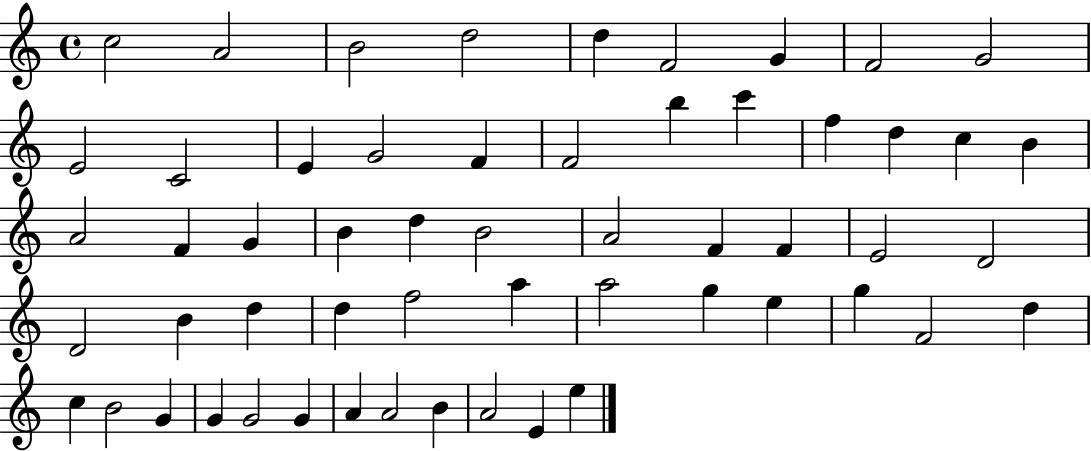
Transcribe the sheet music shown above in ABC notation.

X:1
T:
M:C
L:1/8
K:C
c4 A4 | B4 d4 | d2 F4 G2 | F4 G4 |
E4 C4 | E2 G4 F2 | F4 b2 c'2 | f2 d2 c2 B2 |
A4 F2 G2 | B2 d2 B4 | A4 F2 F2 | E4 D4 |
D4 B2 d2 | d2 f4 a2 | a4 g2 e2 | g2 F4 d2 |
c2 B4 G2 | G2 G4 G2 | A2 A4 B2 | A4 E2 e2 |]